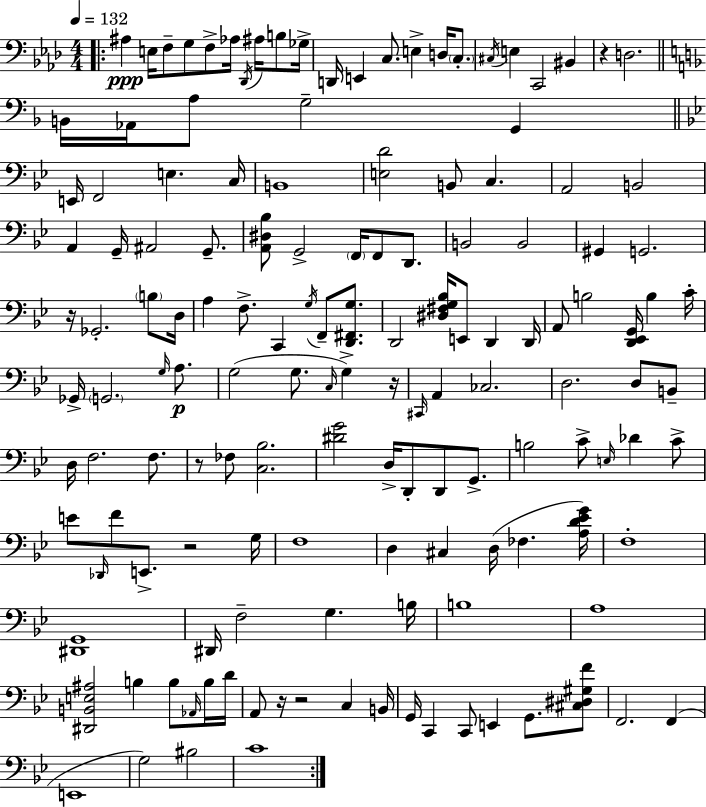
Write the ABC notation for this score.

X:1
T:
M:4/4
L:1/8
Q:1/4=132
K:Ab clef=bass
|: !ppp!^A,2 =E,/2 !tenuto!F, G, !accent!F, _A,/2 {/D,,/2} ^A,/2 =B, !accent!_G,/2 | =D,,/2 =E,,2 C,3/2 !accent!=E,2 =D,/2 .C,3/2 | {/^C,/2} =E,2 =C,,4 ^B,,2 | z2 =D,6 ||
K:Dm clef=bass
=B,,/2 _A,,/2 =A, !tenuto!G,4 G,,2 ||
K:Bb clef=bass
=E,,/2 F,,4 =E,3 C,/2 | =B,,8 | [=E,D]4 =B,, C,3 | A,,4 =B,,4 |
A,,2 !tenuto!G,,/2 ^A,,4 !tenuto!G,,3/2 | [A,,^D,B,] !accent!G,,4 F,,/2 F,, =D,,3/2 | =B,,4 =B,,4 | ^G,,2 =G,,6 |
z/2 ._G,,6 =B, D,/2 | A,2 !accent!F,3/2 C,,2 {/G,/2} !tenuto!F,, [D,,^F,,G,]3/2 | D,,4 [^D,^F,G,B,]/2 =E,, =D,,2 =D,,/2 | A,, =B,4 [D,,E,,G,,]/2 =B,2 .C/2 |
!accent!_G,,/2 =G,,6 {=G,/2} !p!A,3/2 | (G,4 G,3/2 {C,/2} !accent!G,2) z/2 | {^C,,/2} A,,2 _C,6 | D,6 D, !tenuto!=B,, |
D,/2 F,6 F,3/2 | z _F, [C,B,]6 | [^DG]4 !accent!=D,/2 .=D,, =D,, !accent!G,,3/2 | =B,4 !accent!C {=E,/2} _D2 !accent!C |
=E {_D,,/2} F !accent!=E,,3/2 z4 G,/2 | F,8 | D,2 ^C,2 (D,/2 _F,3 [A,DEG]/2) | .F,8 |
[^D,,G,,]8 | ^D,,/2 !tenuto!F,4 G,3 =B,/2 | =B,8 | A,8 |
[^D,,=B,,=E,^A,]4 =B,2 =B, {_A,,/2} =B,/2 =D/2 | A,, z/2 z4 C,2 =B,,/2 | G,,/2 C,,2 C,, =E,,2 G,,3/2 [^C,^D,^G,F] | F,,6 (F,,2 |
=E,,8 | G,4) ^B,4 | C8 :|